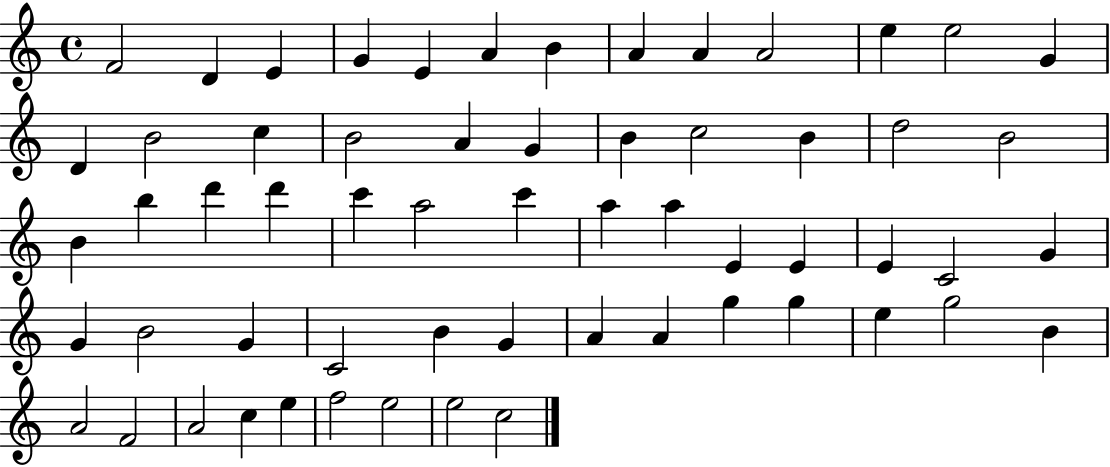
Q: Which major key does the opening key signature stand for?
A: C major